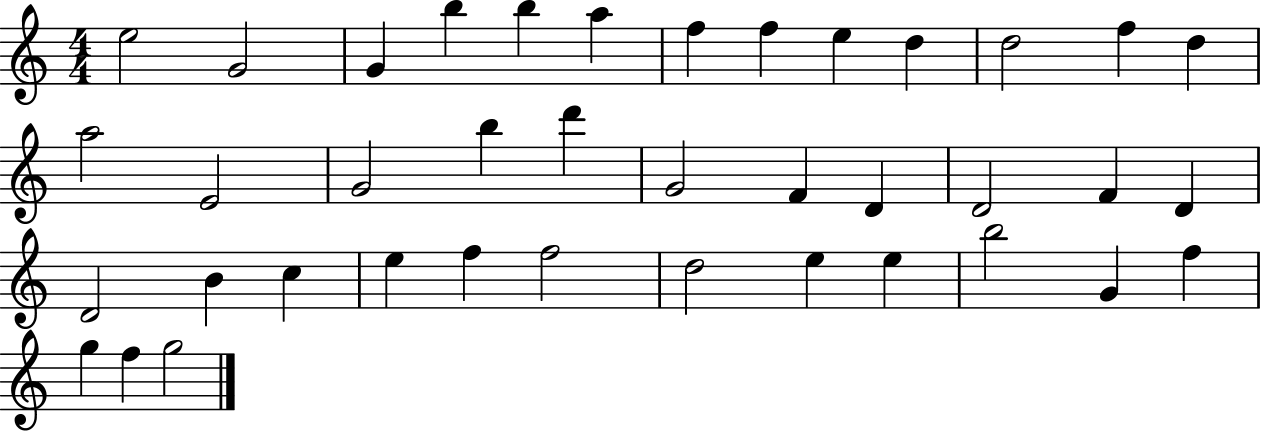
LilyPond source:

{
  \clef treble
  \numericTimeSignature
  \time 4/4
  \key c \major
  e''2 g'2 | g'4 b''4 b''4 a''4 | f''4 f''4 e''4 d''4 | d''2 f''4 d''4 | \break a''2 e'2 | g'2 b''4 d'''4 | g'2 f'4 d'4 | d'2 f'4 d'4 | \break d'2 b'4 c''4 | e''4 f''4 f''2 | d''2 e''4 e''4 | b''2 g'4 f''4 | \break g''4 f''4 g''2 | \bar "|."
}